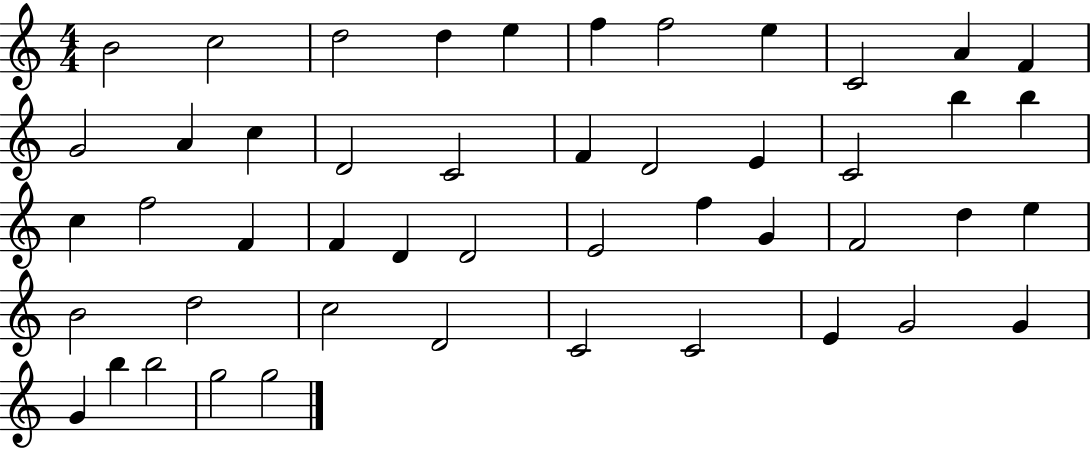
X:1
T:
M:4/4
L:1/8
K:C
B4 c4 | d4 d2 e2 | f2 f4 e2 | C4 A2 F2 |
G4 A2 c2 | D4 C4 | F2 D4 E2 | C4 b2 b2 |
c2 f4 F2 | F2 D2 D4 | E4 f2 G2 | F4 d2 e2 |
B4 d4 | c4 D4 | C4 C4 | E2 G4 G2 |
G2 b2 b4 | g4 g4 |]